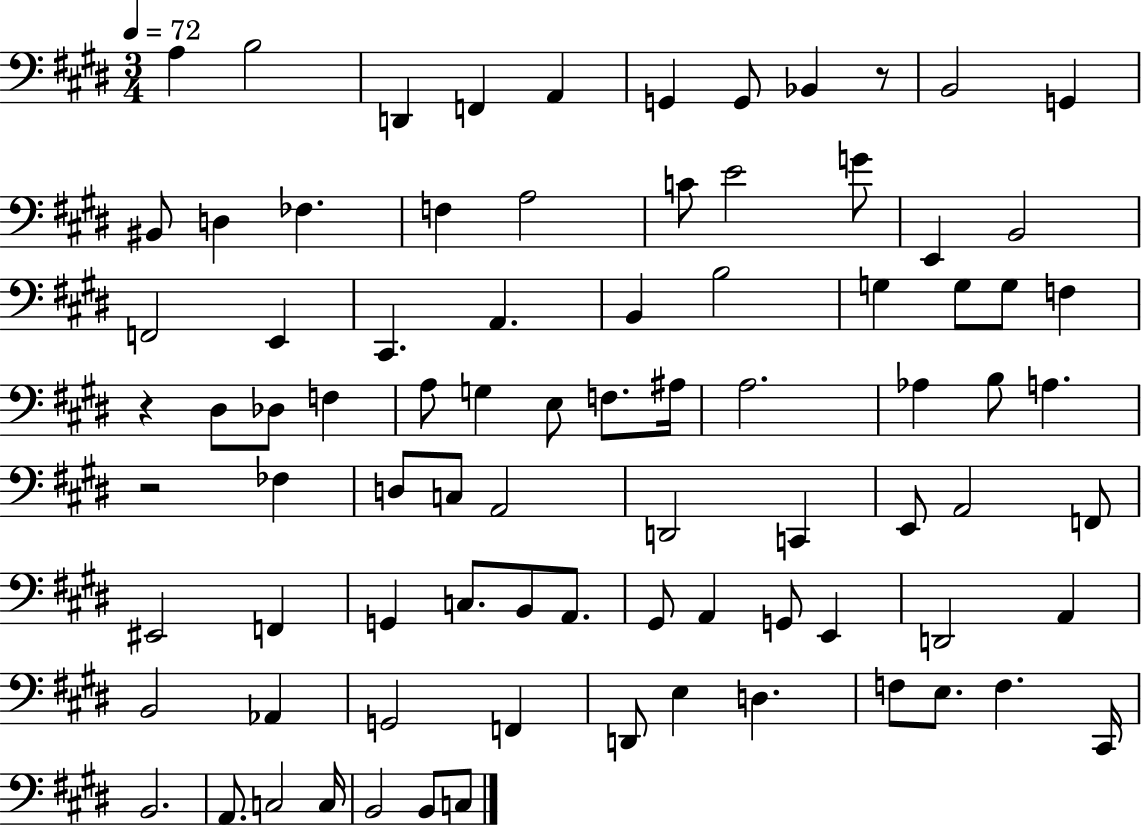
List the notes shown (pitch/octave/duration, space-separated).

A3/q B3/h D2/q F2/q A2/q G2/q G2/e Bb2/q R/e B2/h G2/q B#2/e D3/q Fb3/q. F3/q A3/h C4/e E4/h G4/e E2/q B2/h F2/h E2/q C#2/q. A2/q. B2/q B3/h G3/q G3/e G3/e F3/q R/q D#3/e Db3/e F3/q A3/e G3/q E3/e F3/e. A#3/s A3/h. Ab3/q B3/e A3/q. R/h Fb3/q D3/e C3/e A2/h D2/h C2/q E2/e A2/h F2/e E#2/h F2/q G2/q C3/e. B2/e A2/e. G#2/e A2/q G2/e E2/q D2/h A2/q B2/h Ab2/q G2/h F2/q D2/e E3/q D3/q. F3/e E3/e. F3/q. C#2/s B2/h. A2/e. C3/h C3/s B2/h B2/e C3/e